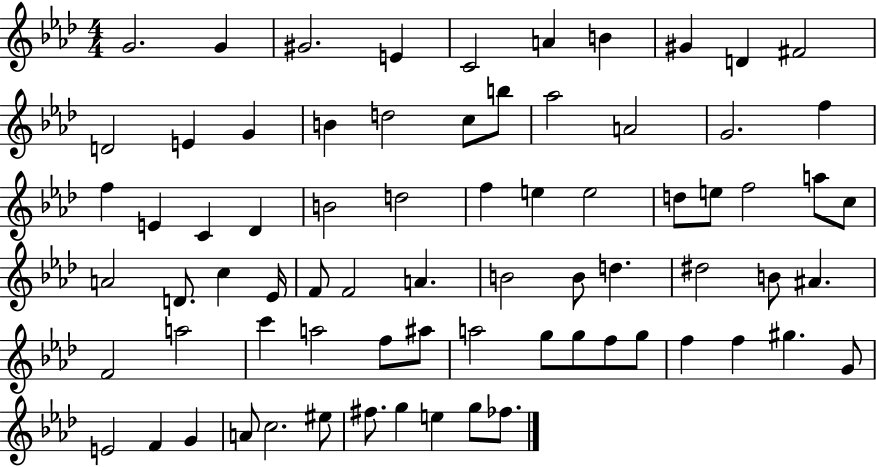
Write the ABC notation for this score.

X:1
T:
M:4/4
L:1/8
K:Ab
G6 G2 | ^G6 =E2 | C4 =A2 =B2 | ^G2 =D2 ^F4 |
=D4 =E2 G2 | =B2 =d4 c =b | a4 =A4 | G6 f2 |
f2 =E2 C2 D2 | =B4 =d4 | f2 =e2 =e4 | =d =e f4 =a c |
=A4 =D3/2 c2 E/2 | F F4 =A3 | =B4 =B =d3 | ^d4 =B ^A3 |
F4 =a4 | c'2 =a4 f ^a | =a4 g g f g | f2 f2 ^g3 =G |
=E4 F2 G2 | =A c6 ^e | ^f3/2 g2 =e2 g _f3/2 |]